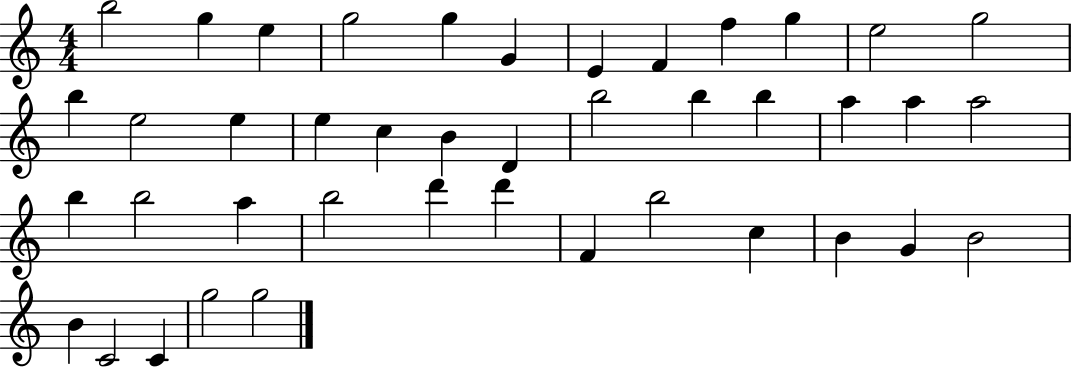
B5/h G5/q E5/q G5/h G5/q G4/q E4/q F4/q F5/q G5/q E5/h G5/h B5/q E5/h E5/q E5/q C5/q B4/q D4/q B5/h B5/q B5/q A5/q A5/q A5/h B5/q B5/h A5/q B5/h D6/q D6/q F4/q B5/h C5/q B4/q G4/q B4/h B4/q C4/h C4/q G5/h G5/h